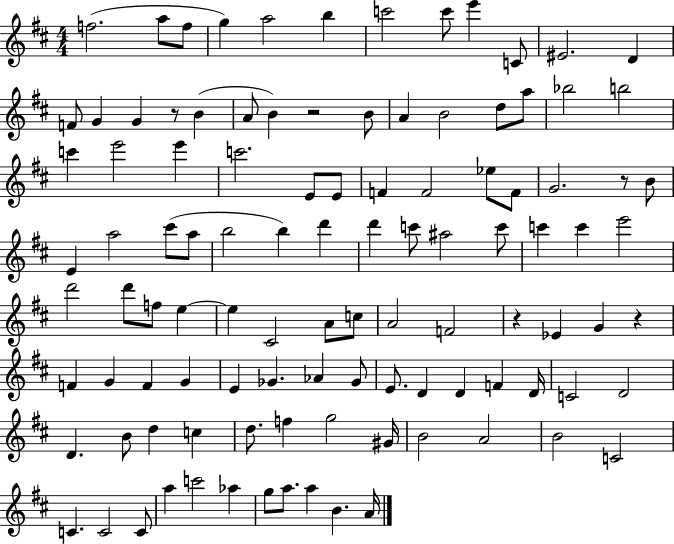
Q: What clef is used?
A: treble